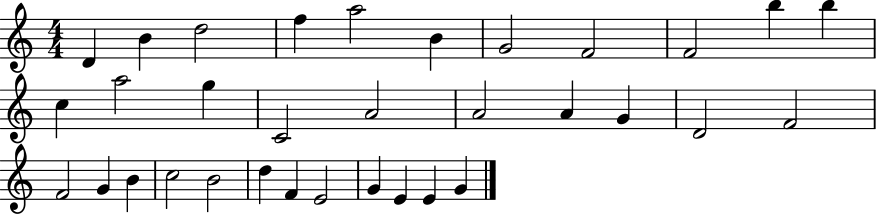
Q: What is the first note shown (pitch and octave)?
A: D4